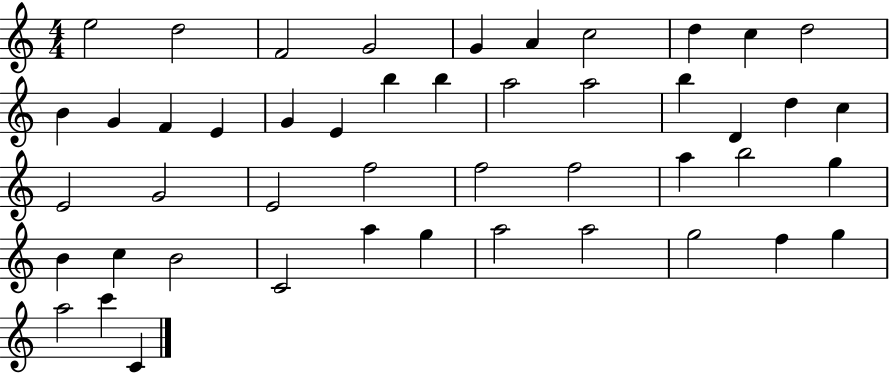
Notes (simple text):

E5/h D5/h F4/h G4/h G4/q A4/q C5/h D5/q C5/q D5/h B4/q G4/q F4/q E4/q G4/q E4/q B5/q B5/q A5/h A5/h B5/q D4/q D5/q C5/q E4/h G4/h E4/h F5/h F5/h F5/h A5/q B5/h G5/q B4/q C5/q B4/h C4/h A5/q G5/q A5/h A5/h G5/h F5/q G5/q A5/h C6/q C4/q